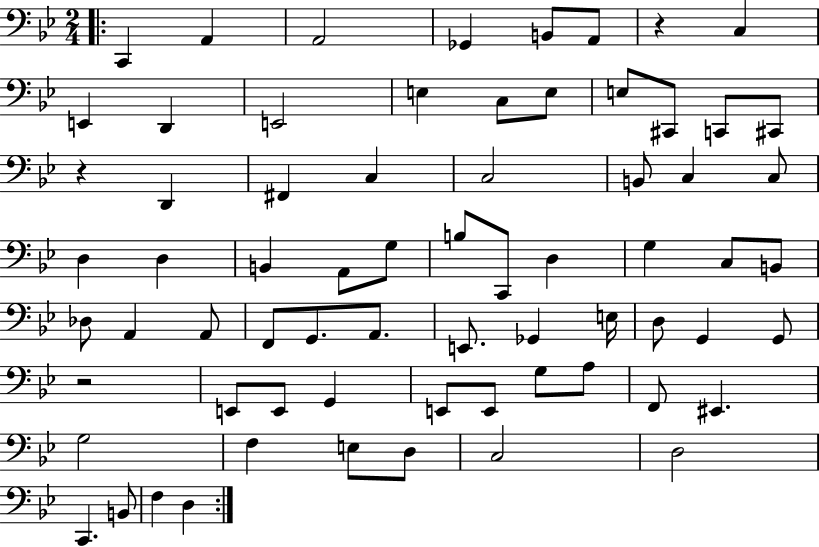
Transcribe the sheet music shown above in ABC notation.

X:1
T:
M:2/4
L:1/8
K:Bb clef=bass
|: C,,2 A,,2 | A,,4 | _G,,2 =B,, A,, | z2 C,2 |
=E,,2 D,,2 | =E,,4 | =E,2 C, =E, | =E, ^C,, =C,, ^C,, |
z2 D,,2 | ^F,,2 C,2 | C,4 | =B,, C,2 C, |
D,2 D,2 | =B,,2 A,, G, | =B, C,, D,2 | G,2 C, =B,, |
_D, A,,2 A,, | F,, G,,3/2 A,,3/2 | =E,,3/2 _G,,2 =E,/2 | D, G,,2 G,, |
z4 | =E,, =E,, G,,2 | =E,, =E,, G, A, | F,, ^E,,3 |
G,4 | F,2 =E, D, | C,4 | D,4 |
C,,3 =B,, | F,2 D,2 :|